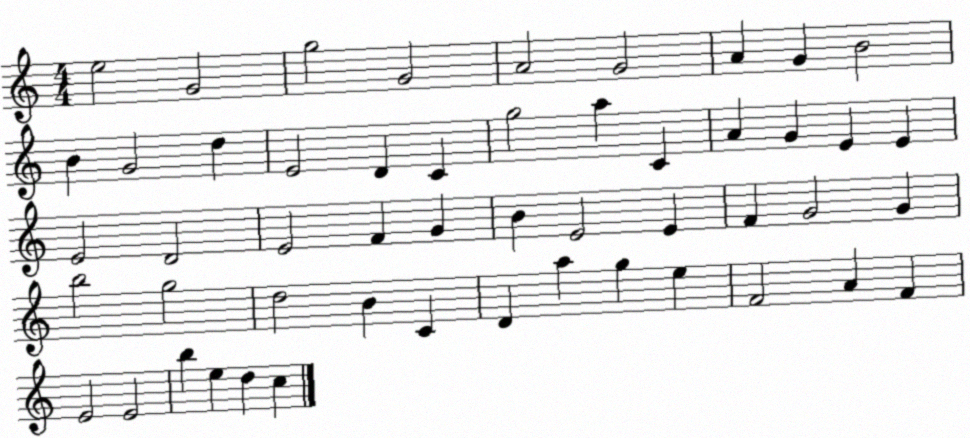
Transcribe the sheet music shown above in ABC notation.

X:1
T:
M:4/4
L:1/8
K:C
e4 G4 | g4 G4 | A4 G4 | A2 G2 B4 |
B2 G4 d2 | E4 D2 C2 | g4 a2 C2 | A2 G2 E2 E2 |
E4 D4 | E4 F2 G2 | B2 E4 E2 | F2 G4 G2 |
b4 g4 | d4 B2 C2 | D2 a2 g2 e2 | F4 A2 F2 |
E4 E4 | b2 e2 d2 c2 |]